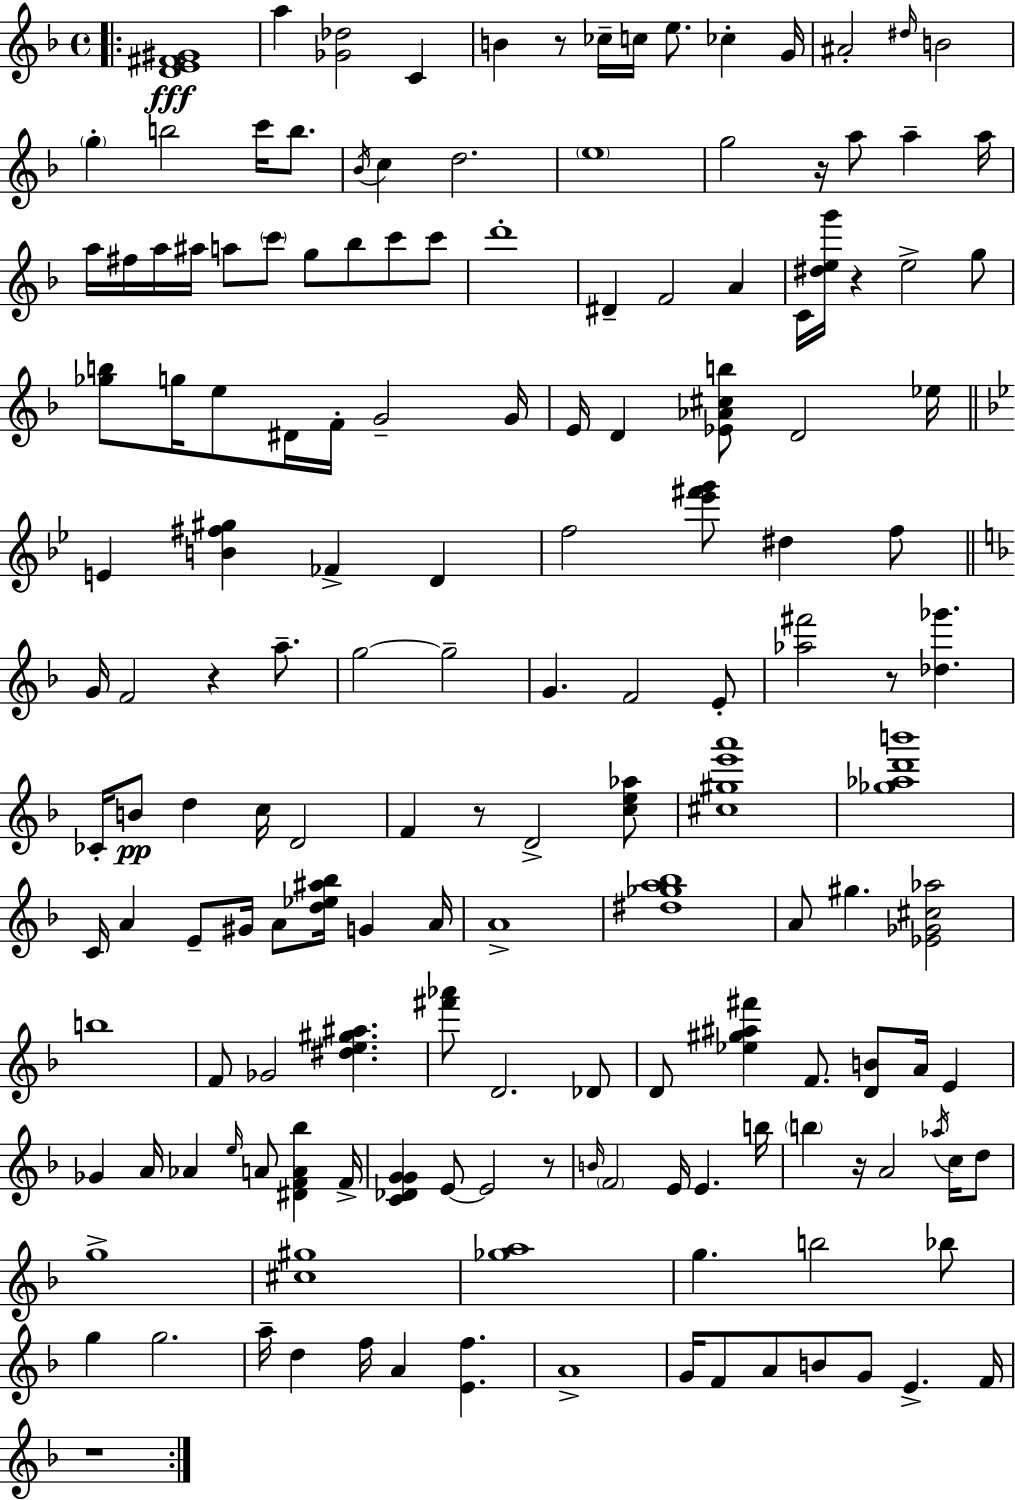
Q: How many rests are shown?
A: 9